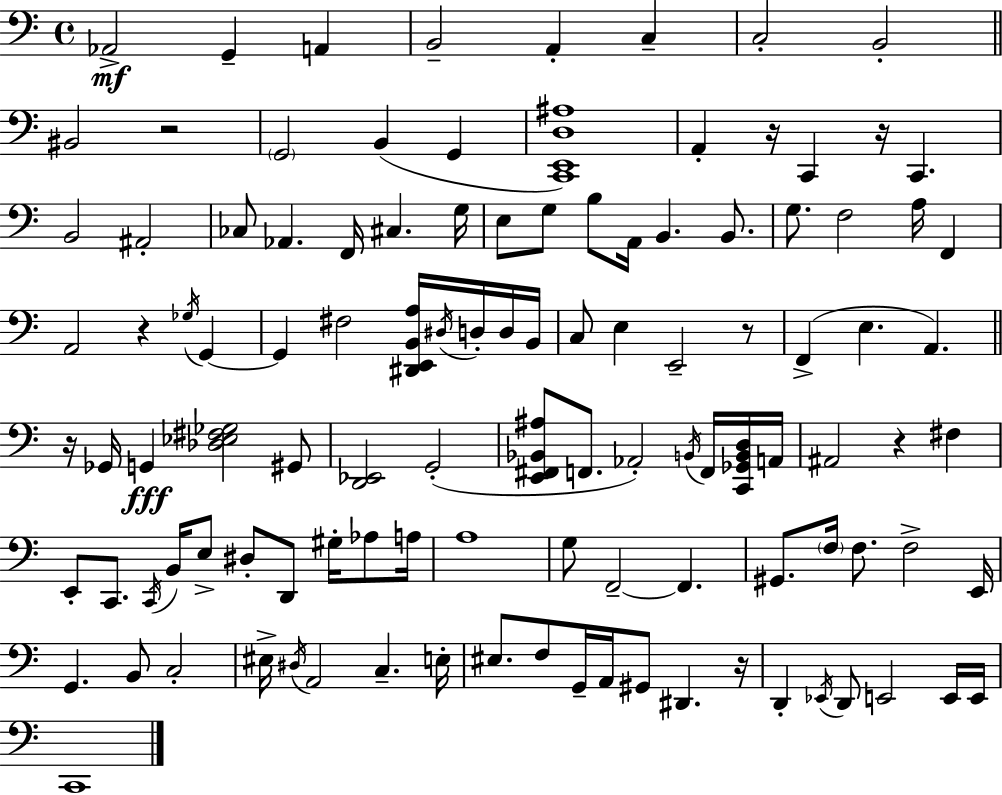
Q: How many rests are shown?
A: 8